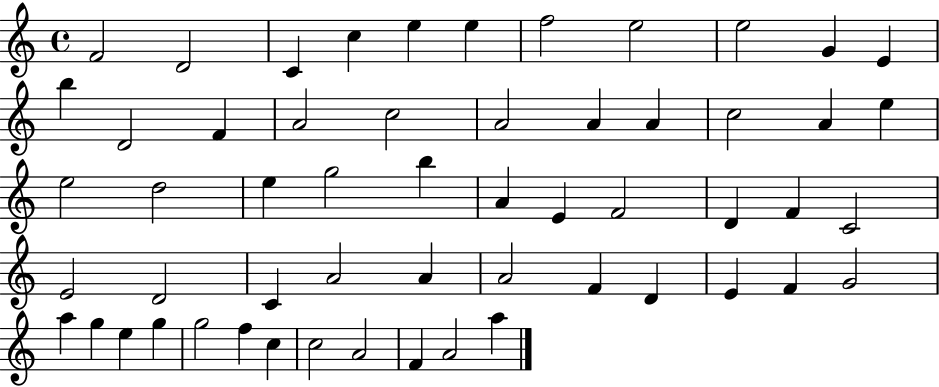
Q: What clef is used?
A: treble